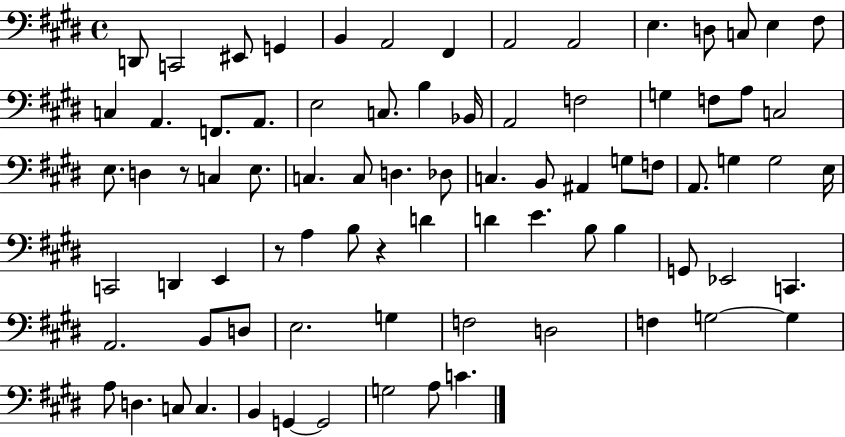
X:1
T:
M:C
L:1/8
K:E clef=bass
=D,, =C,,4 ^E,, =G,,2 | B,,2 A,,4 F,,2 | A,,4 A,,4 | E,3 =D, =C, E,2 F, |
=C,2 A,,3 =F,,3/2 A,,3/2 | E,4 =C,3/2 B,2 _B,,/2 | A,,4 =F,4 | =G,2 =F, A, =C,4 |
E,3/2 =D,2 z =C,2 E,3/2 | =C,3 =C, =D,3 _D, | =C,3 B,, ^A,,2 =G, =F, | A,,3/2 =G,2 =G,4 E,/2 |
=C,,4 =D,,2 E,,2 | z A,2 B, z2 =D2 | =D2 E3 B, B,2 | =G,, _E,,4 =C,,3 |
A,,6 B,, =D, | E,6 =G,2 | =F,4 =D,4 | =F,2 =G,4- =G,2 |
A, =D,3 =C, =C,3 | B,,2 =G,,2- =G,,4 | =G,4 A, =C3 |]